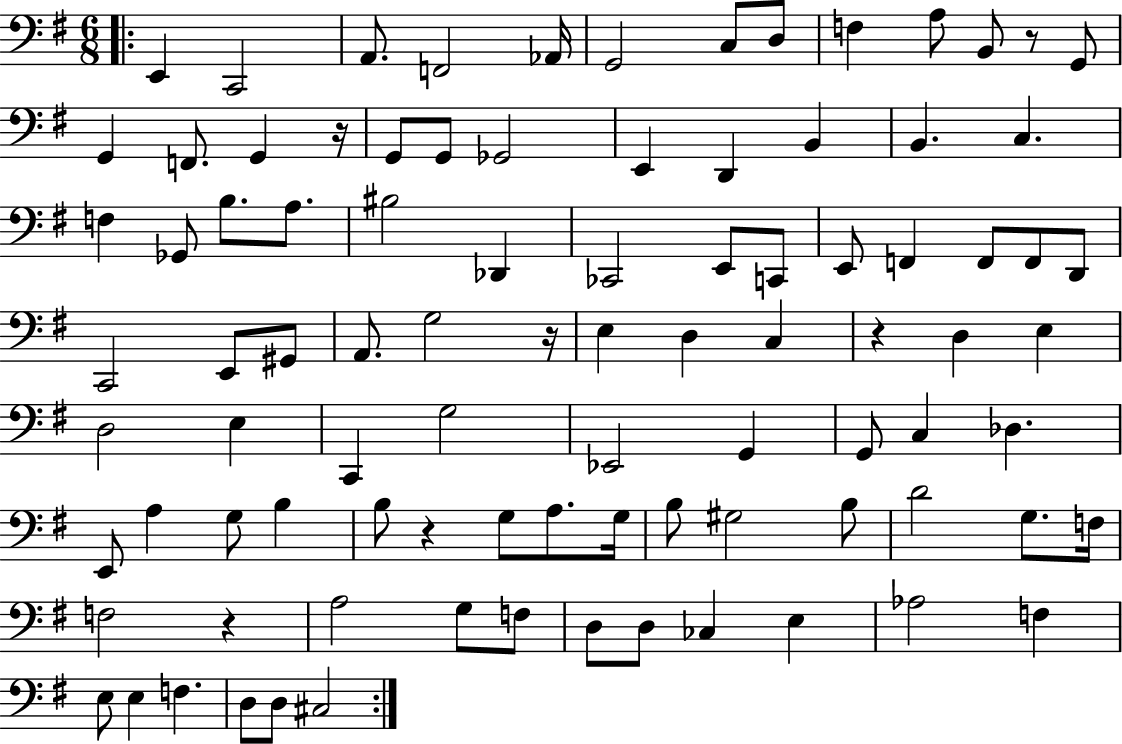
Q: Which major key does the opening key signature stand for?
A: G major